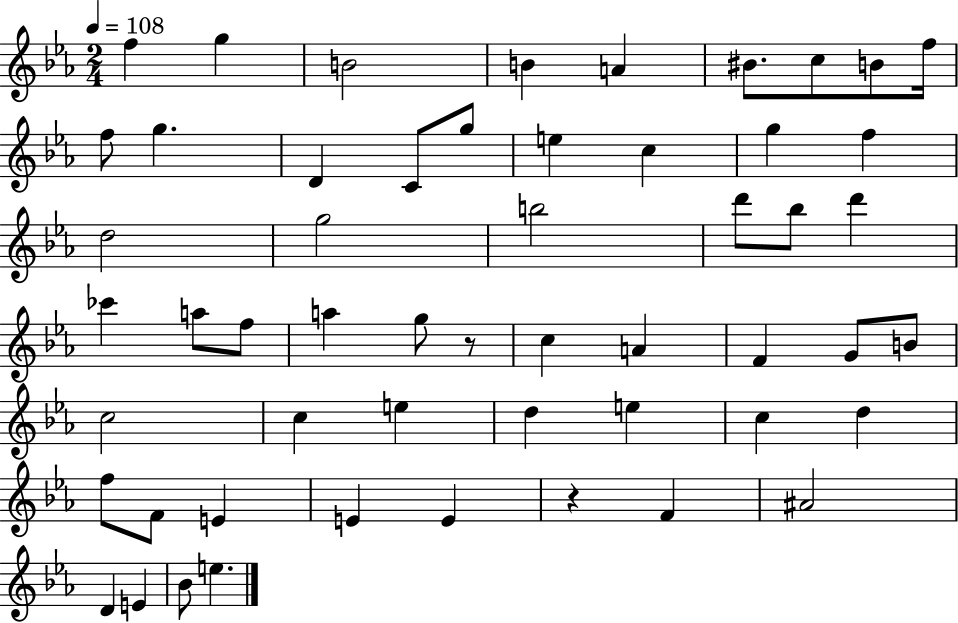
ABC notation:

X:1
T:
M:2/4
L:1/8
Q:1/4=108
K:Eb
f2 g2 | =B4 | =B2 =A2 | ^B3/2 c =B f/2 |
f g3 | D2 C g | =e2 c2 | g2 f2 |
d4 | g4 | =b4 | d' b d'2 |
_c'2 =a f | =a2 g z | c2 =A2 | F2 G =B |
c4 | c2 =e2 | d2 =e2 | c2 d2 |
f F =E2 | =E2 =E2 | z2 F2 | ^A4 |
D2 =E2 | B =e3 |]